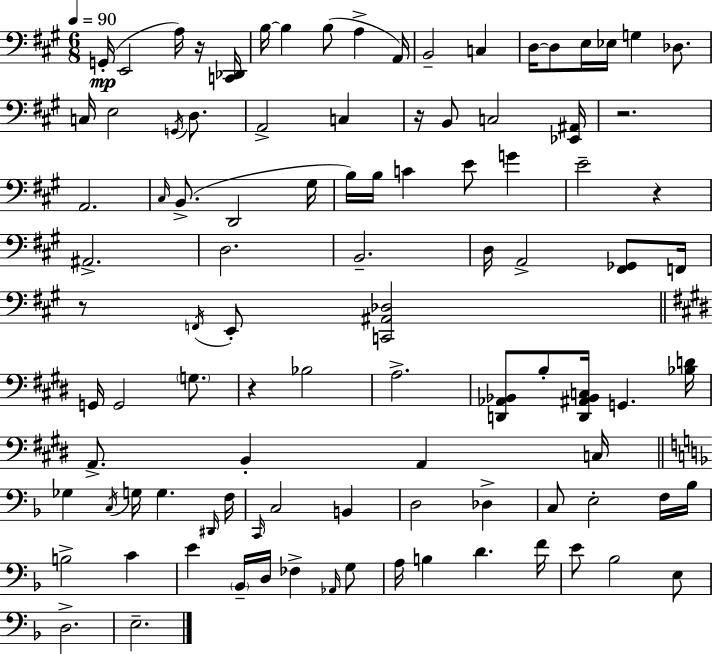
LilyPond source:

{
  \clef bass
  \numericTimeSignature
  \time 6/8
  \key a \major
  \tempo 4 = 90
  g,16-.(\mp e,2 a16) r16 <c, des,>16 | b16~ b4 b8( a4-> a,16) | b,2-- c4 | d16~ d8 e16 ees16 g4 des8. | \break c16 e2 \acciaccatura { g,16 } d8. | a,2-> c4 | r16 b,8 c2 <ees, ais,>16 | r2. | \break a,2. | \grace { cis16 }( b,8.-> d,2 gis16 | b16) b16 c'4 e'8 g'4 | e'2-- r4 | \break ais,2.-> | d2. | b,2.-- | d16 a,2-> <fis, ges,>8 f,16 | \break r8 \acciaccatura { f,16 } e,8-. <c, ais, des>2 | \bar "||" \break \key e \major g,16 g,2 \parenthesize g8. | r4 bes2 | a2.-> | <d, aes, bes,>8 b8-. <d, ais, bes, c>16 g,4. <bes d'>16 | \break a,8.-> b,4-. a,4 c16 | \bar "||" \break \key f \major ges4 \acciaccatura { c16 } g16 g4. \grace { dis,16 } f16 | \grace { c,16 } c2 b,4 | d2 des4-> | c8 e2-. f16 bes16 | \break b2-> c'4 | e'4 \parenthesize bes,16-- d16 fes4-> \grace { aes,16 } g8 | a16 b4 d'4. f'16 | e'8 bes2 e8 | \break d2.-> | e2.-- | \bar "|."
}